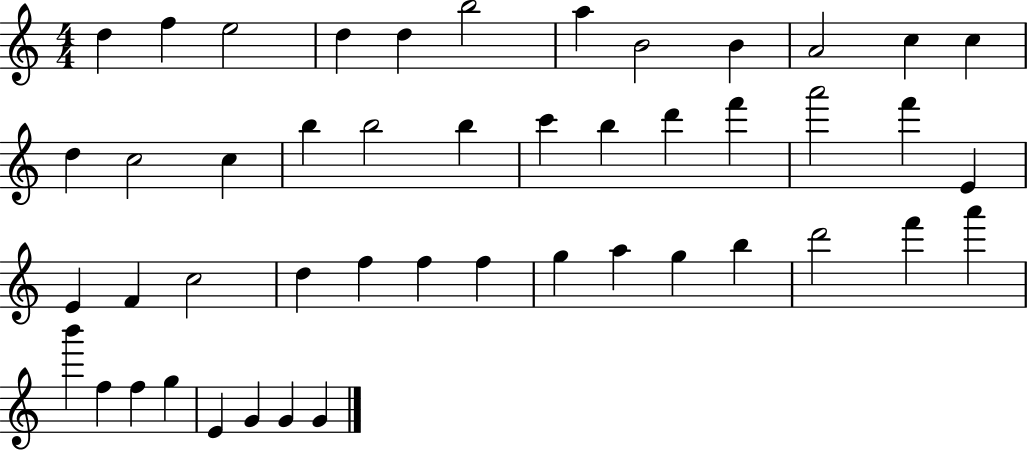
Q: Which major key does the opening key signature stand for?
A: C major